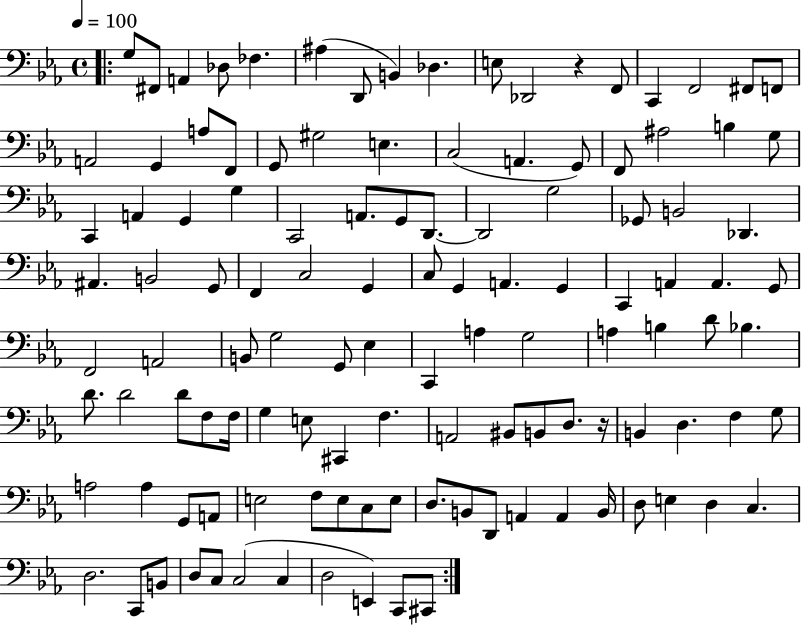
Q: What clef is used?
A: bass